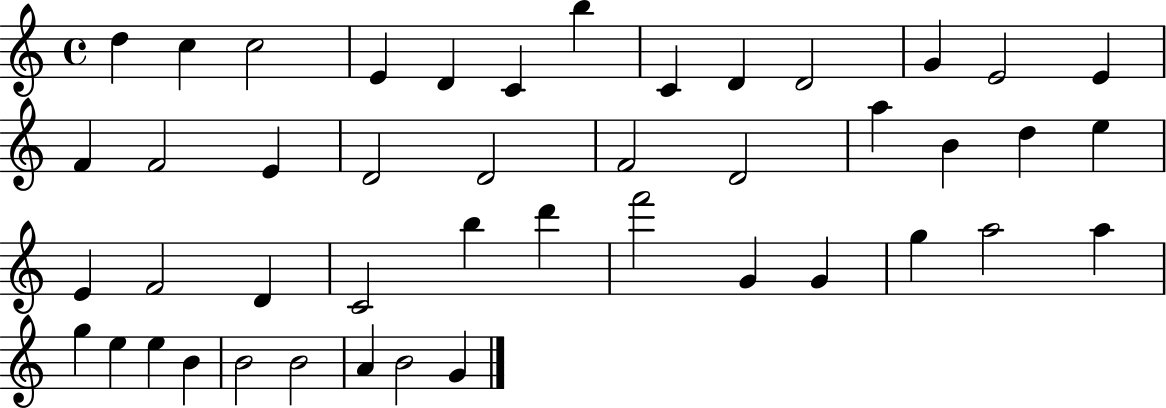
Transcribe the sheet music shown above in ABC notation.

X:1
T:
M:C
L:1/8
K:C
d2 c2 c4 | E2 D2 C2 b2 | C2 D2 D4 | G2 E4 E2 |
F2 F4 E2 | D4 D4 | F4 D4 | a2 B2 d2 e2 |
E2 F4 D2 | C4 b2 d'2 | f'4 G2 G2 | g2 a4 a2 |
g2 e2 e2 B2 | B4 B4 | A2 B4 G2 |]